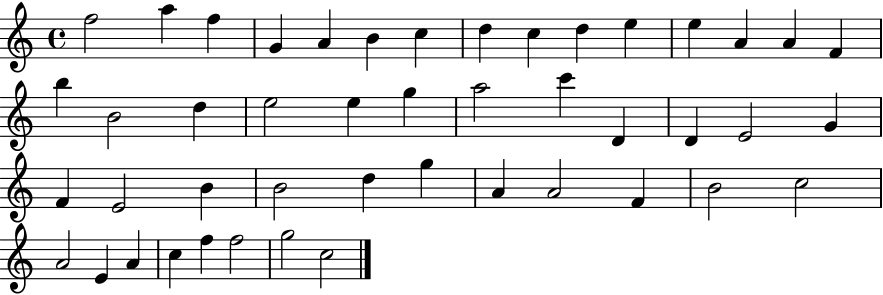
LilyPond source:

{
  \clef treble
  \time 4/4
  \defaultTimeSignature
  \key c \major
  f''2 a''4 f''4 | g'4 a'4 b'4 c''4 | d''4 c''4 d''4 e''4 | e''4 a'4 a'4 f'4 | \break b''4 b'2 d''4 | e''2 e''4 g''4 | a''2 c'''4 d'4 | d'4 e'2 g'4 | \break f'4 e'2 b'4 | b'2 d''4 g''4 | a'4 a'2 f'4 | b'2 c''2 | \break a'2 e'4 a'4 | c''4 f''4 f''2 | g''2 c''2 | \bar "|."
}